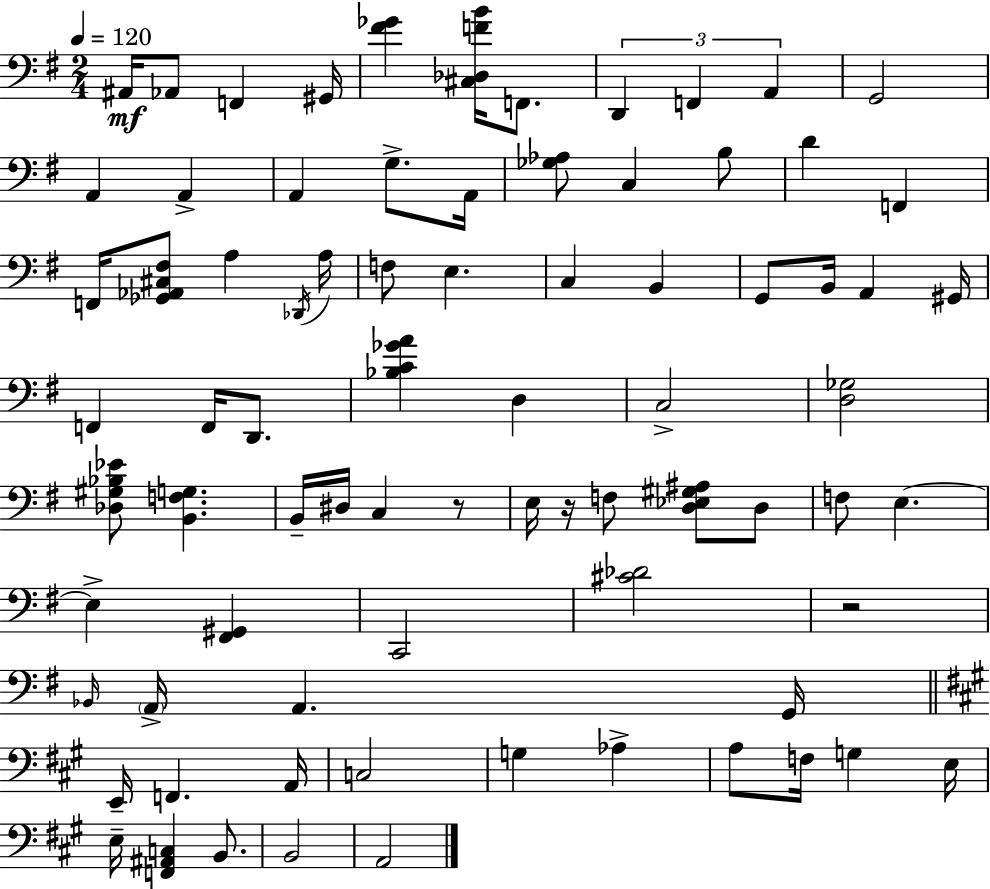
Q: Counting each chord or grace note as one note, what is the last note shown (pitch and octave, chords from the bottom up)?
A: A2